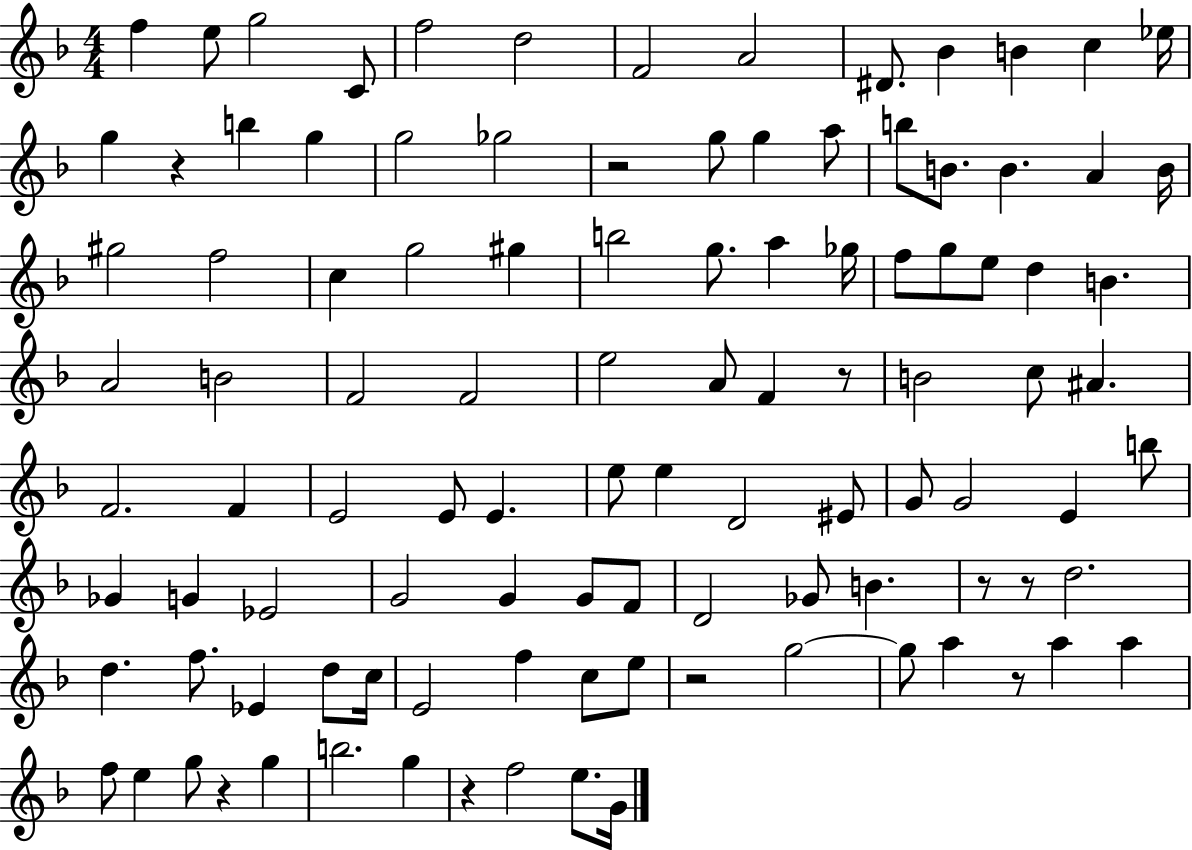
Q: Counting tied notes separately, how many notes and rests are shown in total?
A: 106